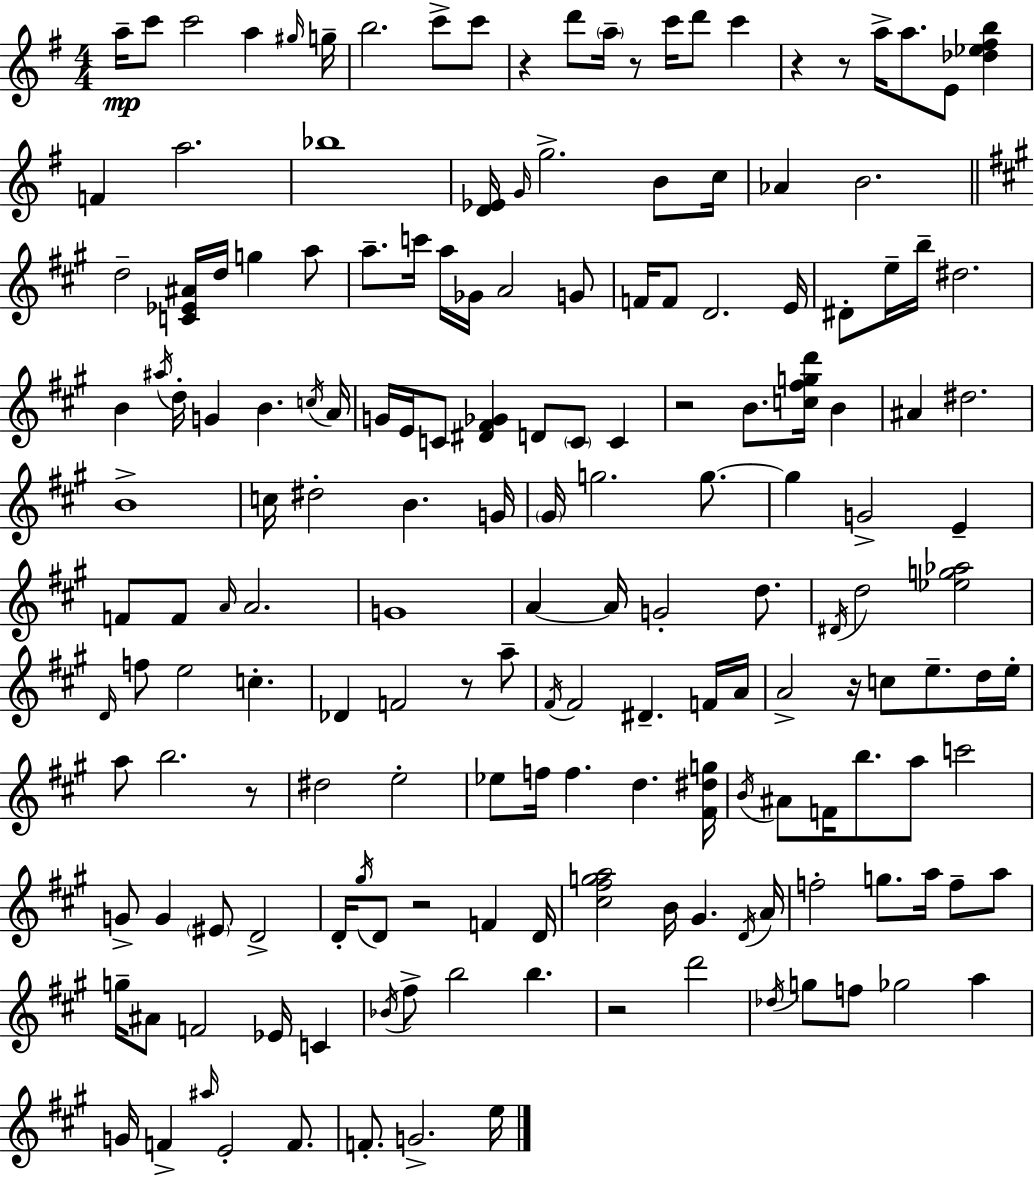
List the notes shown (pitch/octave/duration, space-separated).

A5/s C6/e C6/h A5/q {G#5/s} G5/s B5/h. C6/e C6/e R/q D6/e A5/s R/e C6/s D6/e C6/q R/q R/e A5/s A5/e. E4/e [Db5,Eb5,F#5,B5]/q F4/q A5/h. Bb5/w [D4,Eb4]/s {G4/s} G5/h. B4/e C5/s Ab4/q B4/h. D5/h [C4,Eb4,A#4]/s D5/s G5/q A5/e A5/e. C6/s A5/s Gb4/s A4/h G4/e F4/s F4/e D4/h. E4/s D#4/e E5/s B5/s D#5/h. B4/q {A#5/s} D5/s G4/q B4/q. {C5/s} A4/s G4/s E4/s C4/e [D#4,F#4,Gb4]/q D4/e C4/e C4/q R/h B4/e. [C5,F#5,G5,D6]/s B4/q A#4/q D#5/h. B4/w C5/s D#5/h B4/q. G4/s G#4/s G5/h. G5/e. G5/q G4/h E4/q F4/e F4/e {A4/s} A4/h. G4/w A4/q A4/s G4/h D5/e. {D#4/s} D5/h [Eb5,G5,Ab5]/h {D4/s} F5/e E5/h C5/q. Db4/q F4/h R/e A5/e {F#4/s} F#4/h D#4/q. F4/s A4/s A4/h R/s C5/e E5/e. D5/s E5/s A5/e B5/h. R/e D#5/h E5/h Eb5/e F5/s F5/q. D5/q. [F#4,D#5,G5]/s {B4/s} A#4/e F4/s B5/e. A5/e C6/h G4/e G4/q E#4/e D4/h D4/s {G#5/s} D4/e R/h F4/q D4/s [C#5,F#5,G5,A5]/h B4/s G#4/q. {D4/s} A4/s F5/h G5/e. A5/s F5/e A5/e G5/s A#4/e F4/h Eb4/s C4/q {Bb4/s} F#5/e B5/h B5/q. R/h D6/h {Db5/s} G5/e F5/e Gb5/h A5/q G4/s F4/q {A#5/s} E4/h F4/e. F4/e. G4/h. E5/s